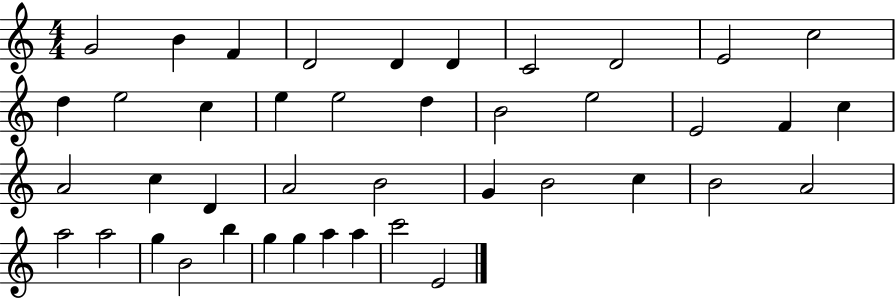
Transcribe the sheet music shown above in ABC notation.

X:1
T:
M:4/4
L:1/8
K:C
G4 B2 F2 | D4 D2 D2 | C4 D4 | E4 c4 |
d2 e4 c2 | e2 e4 d2 | B4 e4 | E4 F2 c2 |
A4 c2 D2 | A4 B4 | G2 B4 c2 | B4 A4 |
a4 a4 | g2 B4 b2 | g2 g2 a2 a2 | c'4 E4 |]